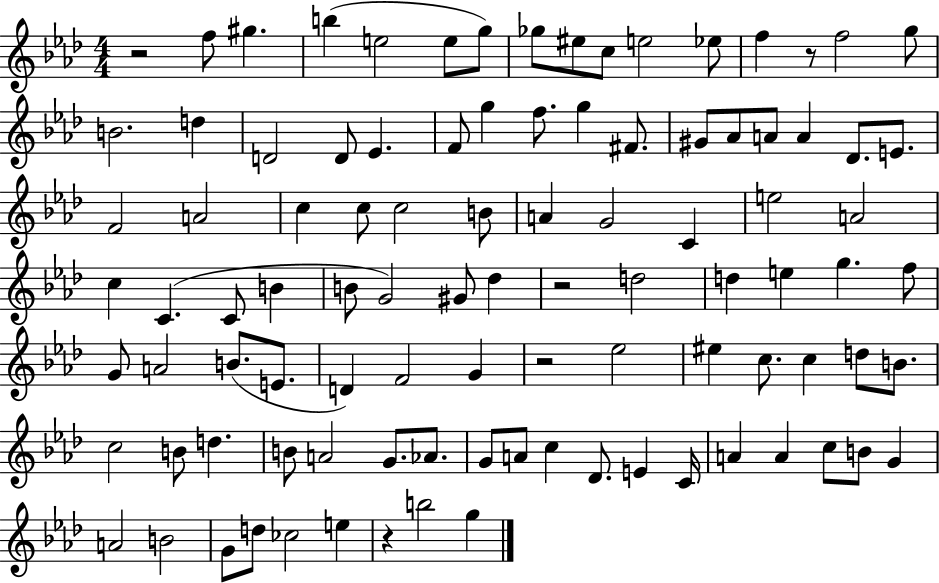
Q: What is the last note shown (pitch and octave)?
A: G5